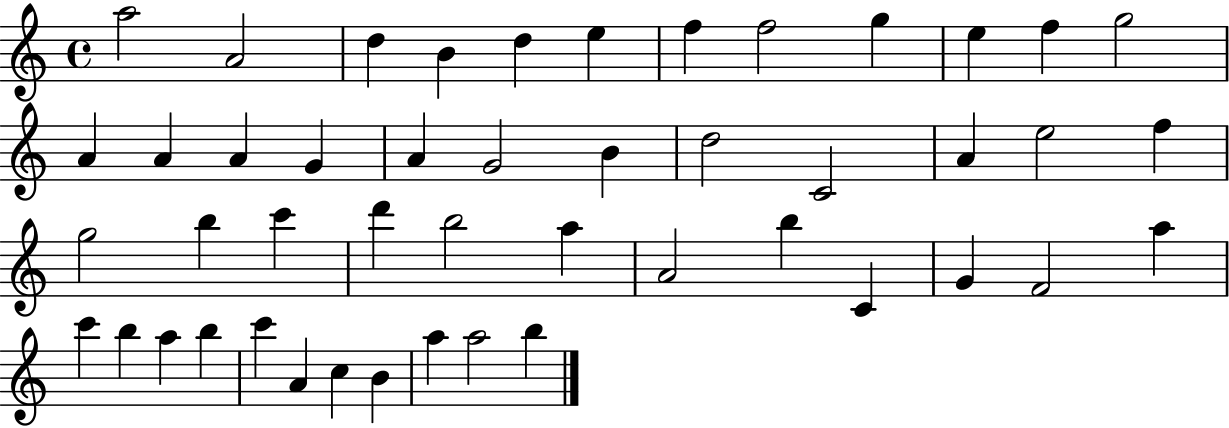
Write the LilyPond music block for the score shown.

{
  \clef treble
  \time 4/4
  \defaultTimeSignature
  \key c \major
  a''2 a'2 | d''4 b'4 d''4 e''4 | f''4 f''2 g''4 | e''4 f''4 g''2 | \break a'4 a'4 a'4 g'4 | a'4 g'2 b'4 | d''2 c'2 | a'4 e''2 f''4 | \break g''2 b''4 c'''4 | d'''4 b''2 a''4 | a'2 b''4 c'4 | g'4 f'2 a''4 | \break c'''4 b''4 a''4 b''4 | c'''4 a'4 c''4 b'4 | a''4 a''2 b''4 | \bar "|."
}